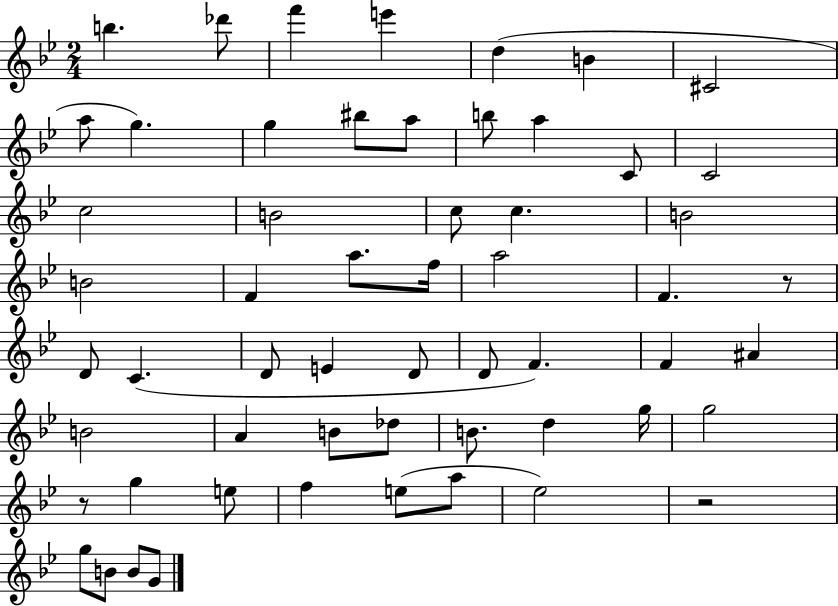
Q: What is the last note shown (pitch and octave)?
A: G4